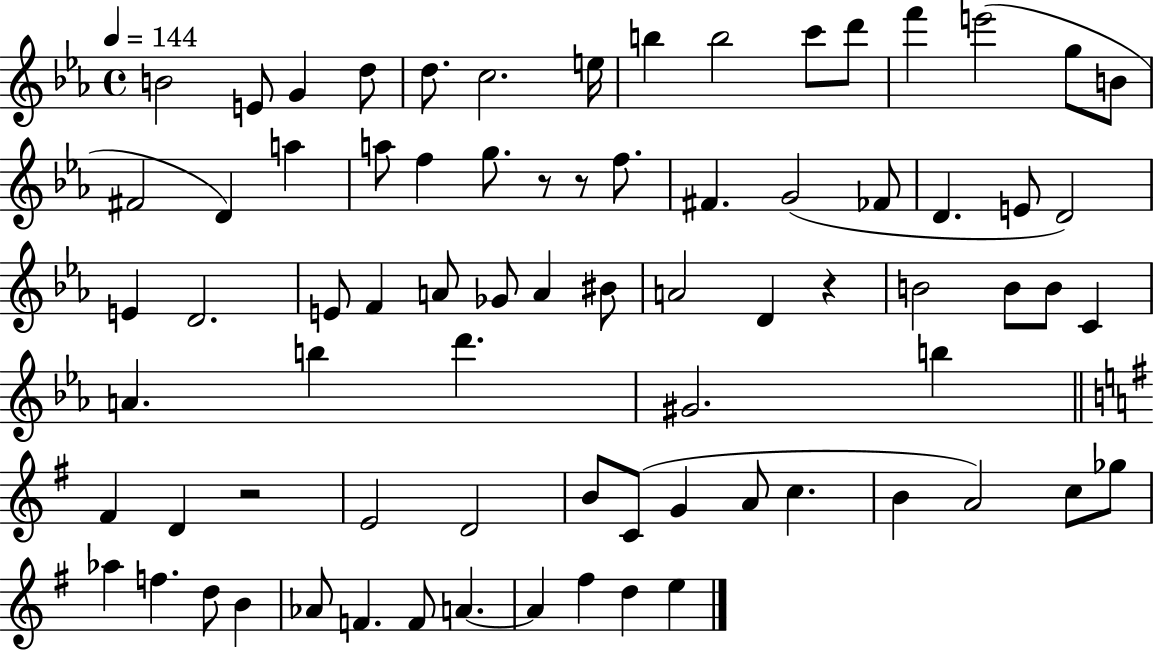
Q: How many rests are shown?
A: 4